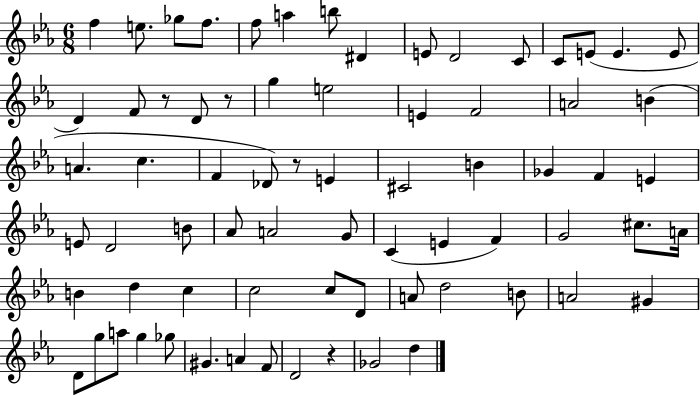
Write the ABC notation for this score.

X:1
T:
M:6/8
L:1/8
K:Eb
f2 =e3/2 _g f3/2 | f =a2 =b ^D2 | =E D4 C | C (=E =E3 =E |
D2) F z D z | g2 =e4 | =E2 F4 | =A4 (=B2 |
=A3 c3 | F2 _D) z =E2 | ^C4 =B2 | _G2 F2 =E2 |
=E D4 =B | A =A4 G | (C2 =E2 F2) | G4 ^c3/2 =A/2 |
=B2 d2 c2 | c4 c D | =A d4 =B | =A4 ^G2 |
D g =a g2 _g | ^G3 =A2 F | D4 z2 | _G4 d2 |]